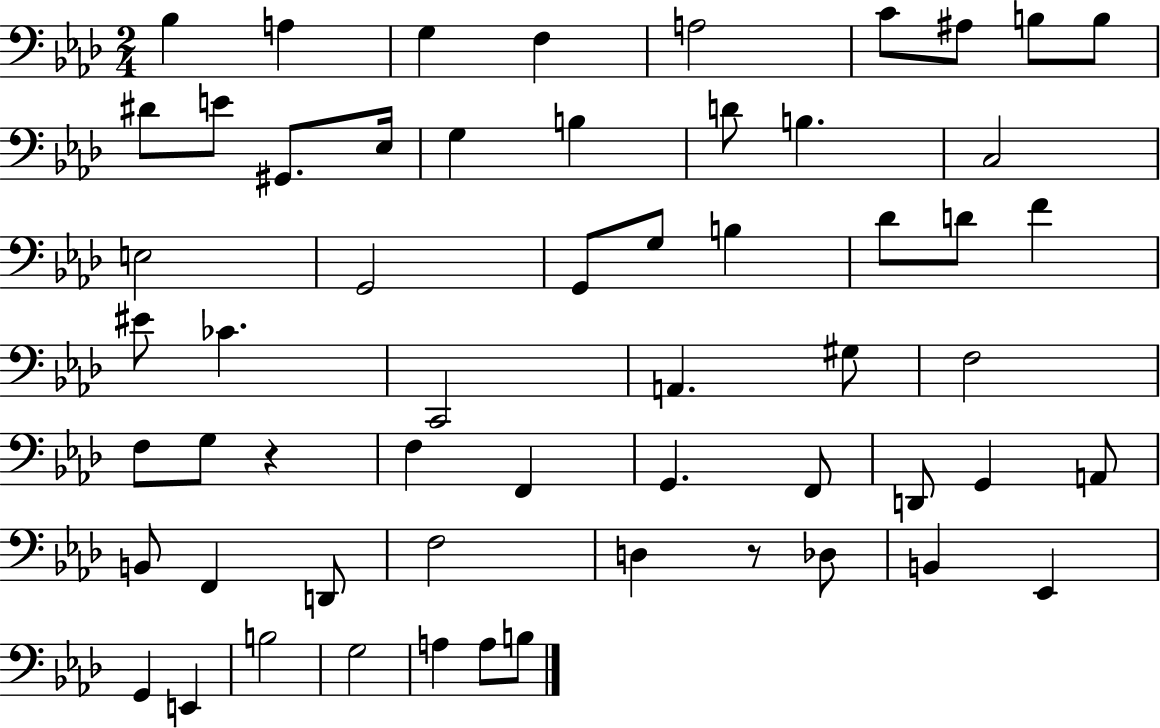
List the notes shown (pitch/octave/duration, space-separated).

Bb3/q A3/q G3/q F3/q A3/h C4/e A#3/e B3/e B3/e D#4/e E4/e G#2/e. Eb3/s G3/q B3/q D4/e B3/q. C3/h E3/h G2/h G2/e G3/e B3/q Db4/e D4/e F4/q E#4/e Cb4/q. C2/h A2/q. G#3/e F3/h F3/e G3/e R/q F3/q F2/q G2/q. F2/e D2/e G2/q A2/e B2/e F2/q D2/e F3/h D3/q R/e Db3/e B2/q Eb2/q G2/q E2/q B3/h G3/h A3/q A3/e B3/e